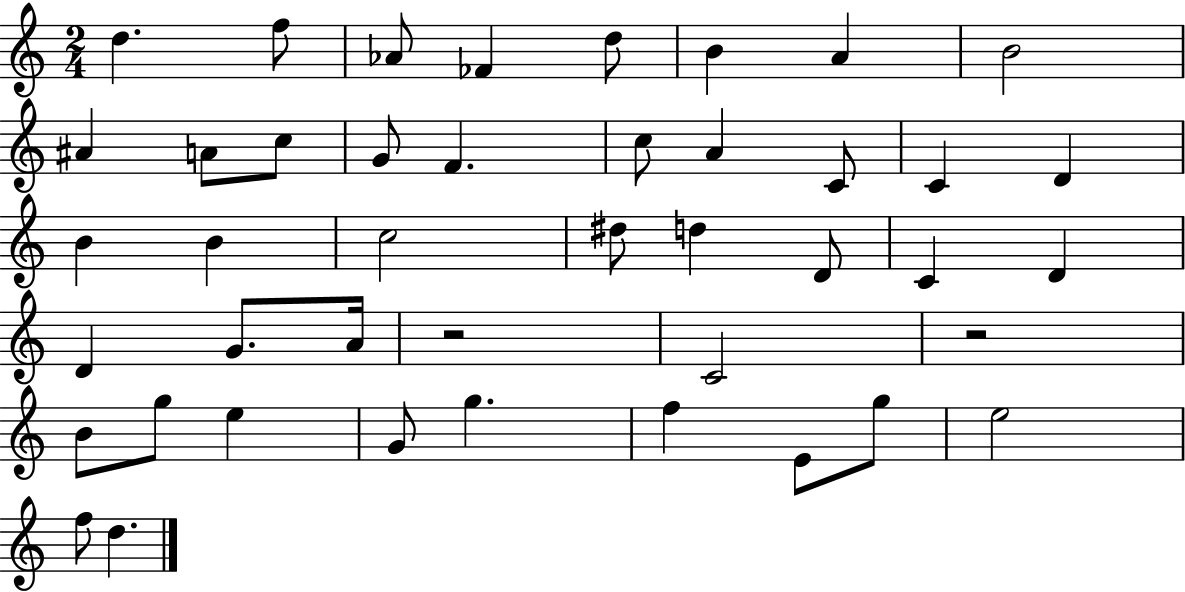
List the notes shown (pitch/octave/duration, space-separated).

D5/q. F5/e Ab4/e Fb4/q D5/e B4/q A4/q B4/h A#4/q A4/e C5/e G4/e F4/q. C5/e A4/q C4/e C4/q D4/q B4/q B4/q C5/h D#5/e D5/q D4/e C4/q D4/q D4/q G4/e. A4/s R/h C4/h R/h B4/e G5/e E5/q G4/e G5/q. F5/q E4/e G5/e E5/h F5/e D5/q.